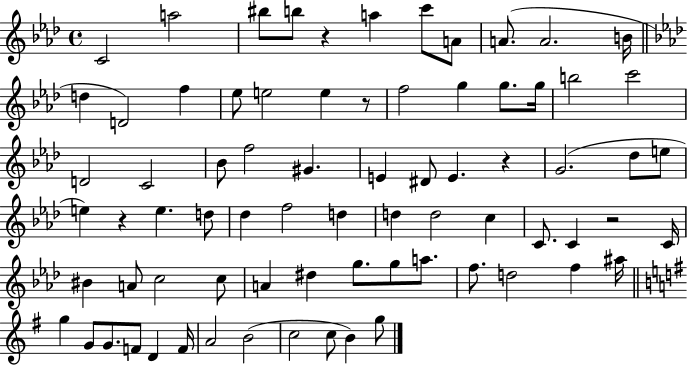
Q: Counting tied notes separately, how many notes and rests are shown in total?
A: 75